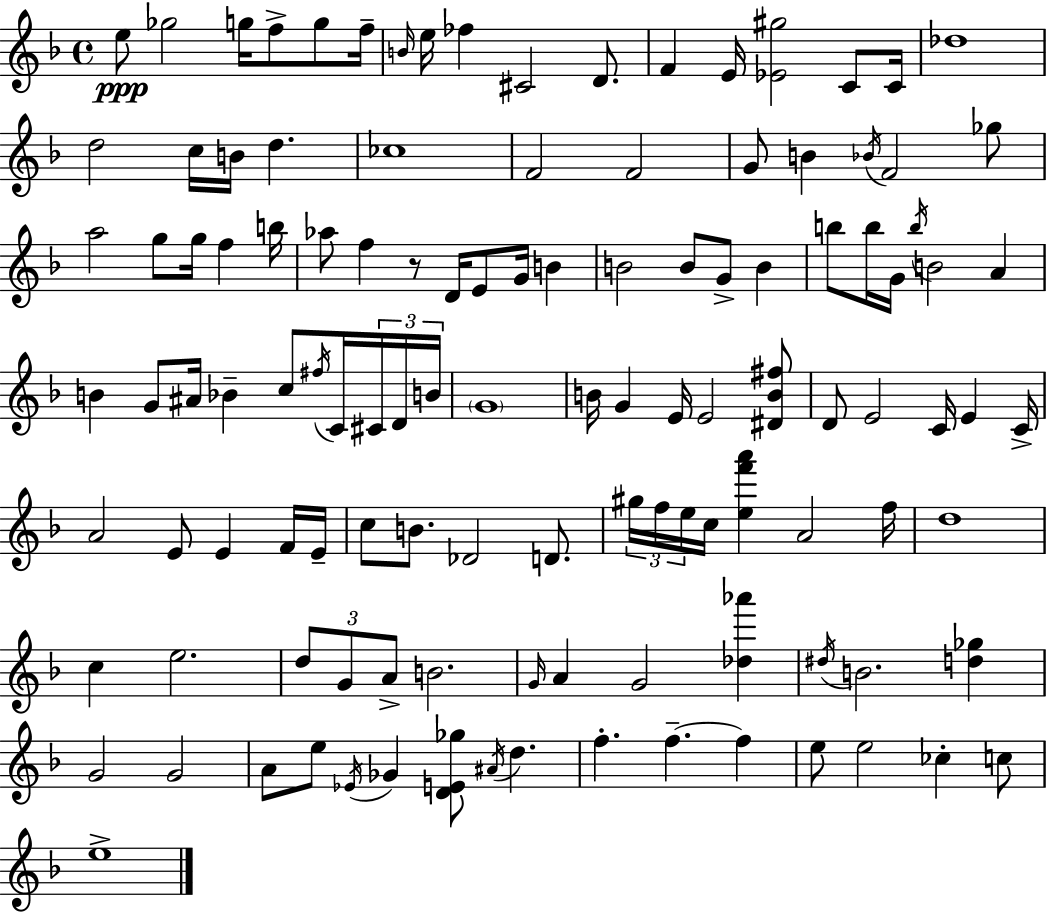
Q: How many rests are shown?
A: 1